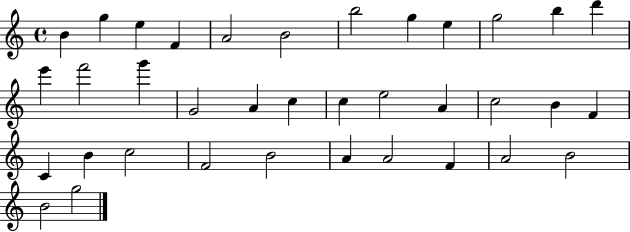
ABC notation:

X:1
T:
M:C
L:1/8
K:C
B2 g2 e2 F2 | A4 B4 | b4 g2 e2 | g4 b2 d'2 |
e'2 f'4 g'2 | G4 A2 c2 | c2 e4 A2 | c4 B2 F2 |
C2 B2 c4 | F4 B4 | A2 A4 F2 | A4 B4 |
B4 g4 |]